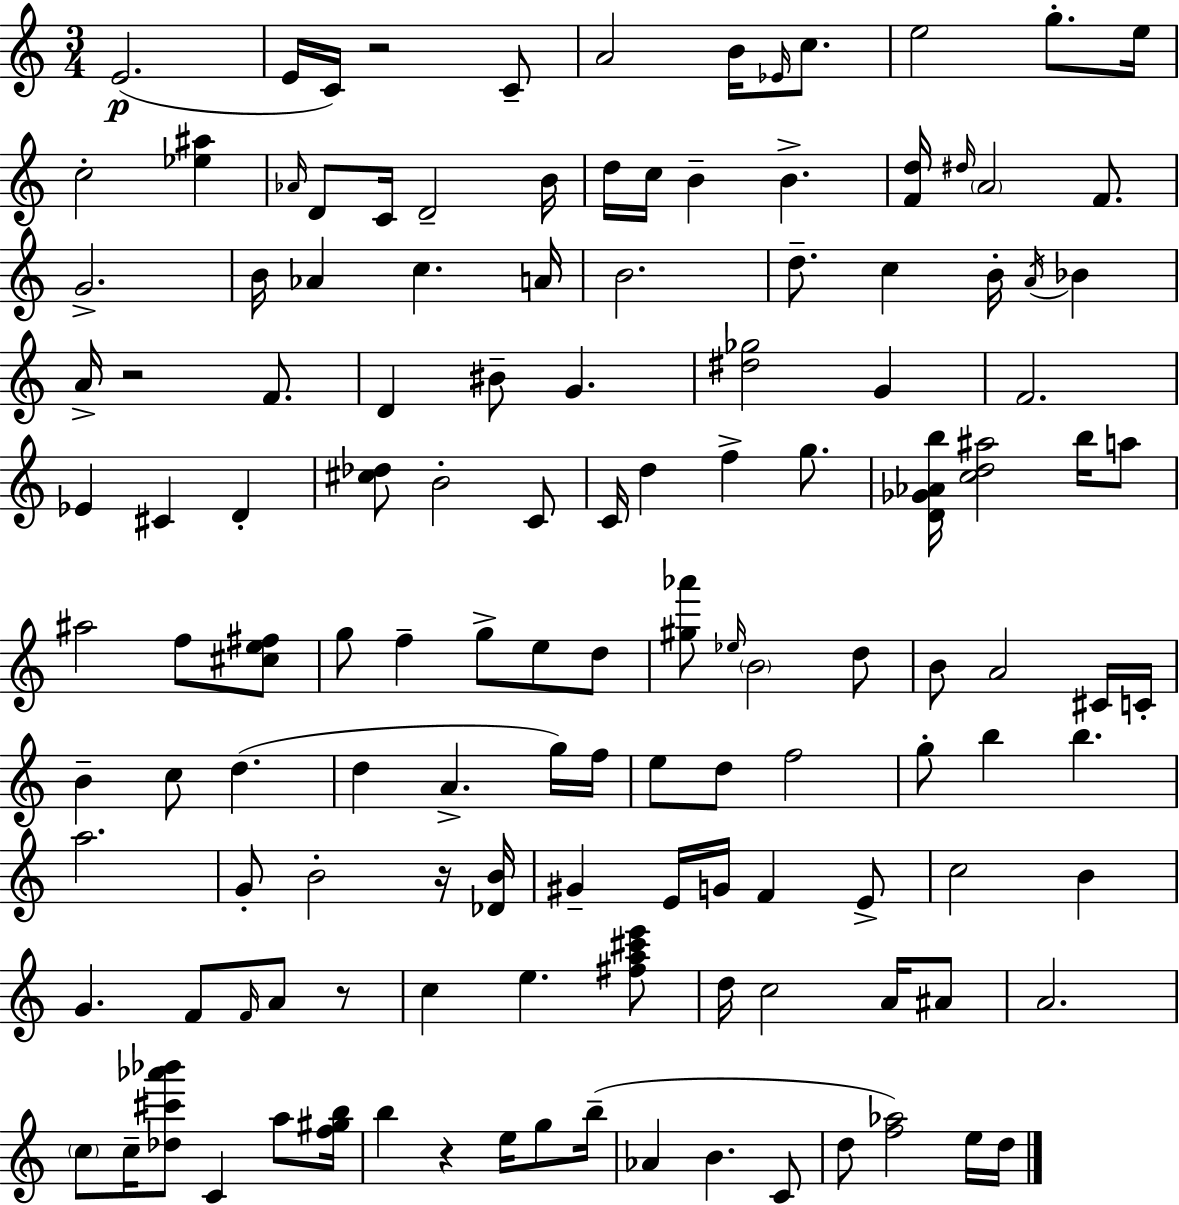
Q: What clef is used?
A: treble